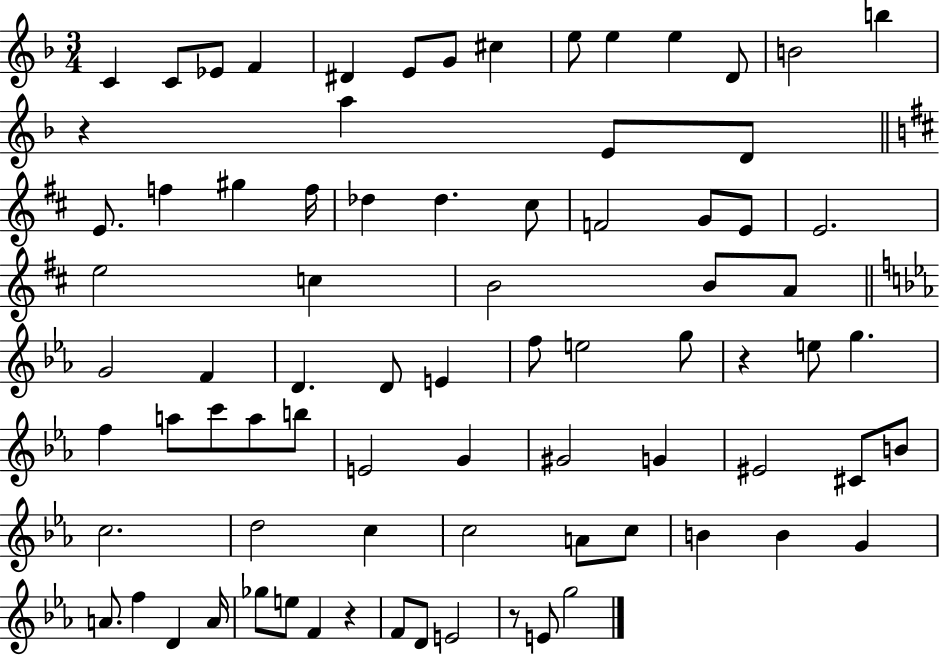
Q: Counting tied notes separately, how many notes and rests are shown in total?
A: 80